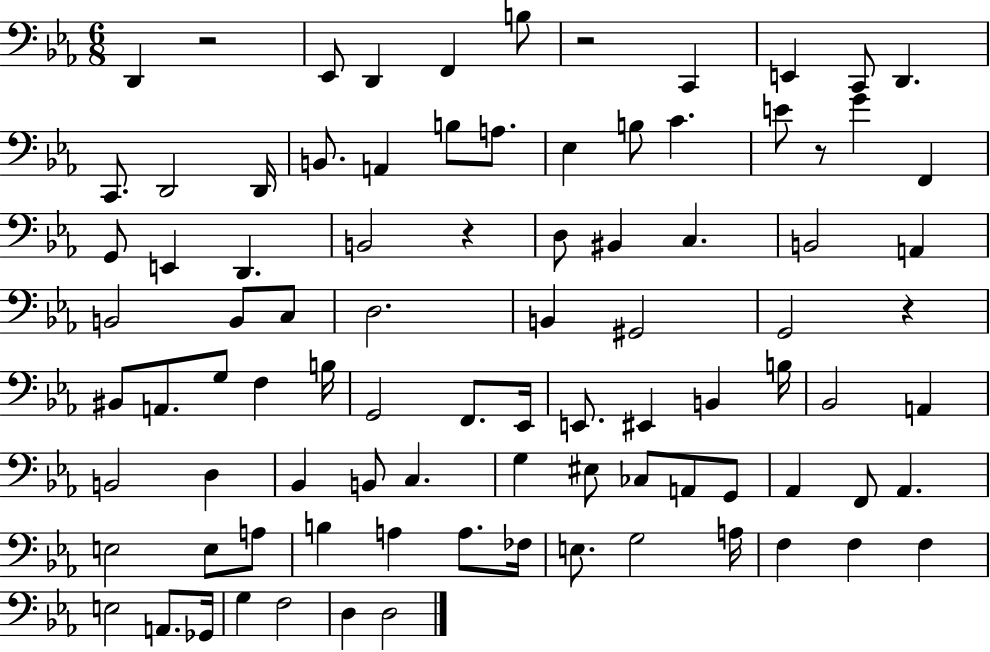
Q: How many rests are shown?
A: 5